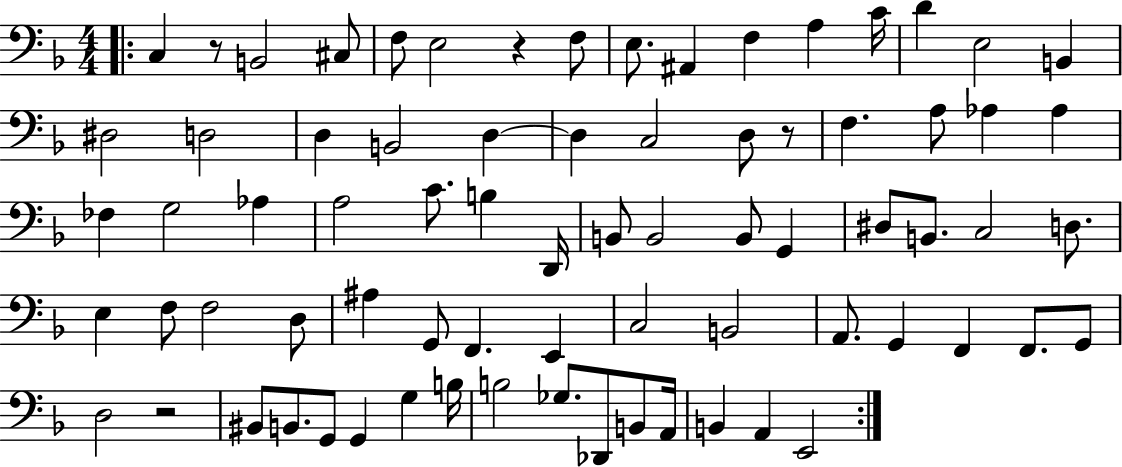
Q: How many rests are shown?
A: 4